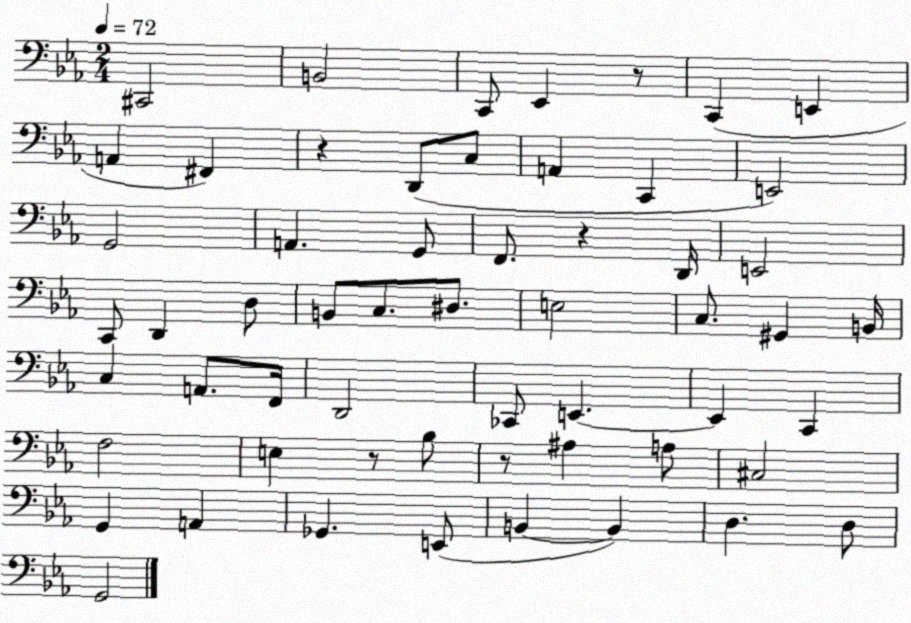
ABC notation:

X:1
T:
M:2/4
L:1/8
Q:1/4=72
K:Eb clef=bass
^C,,4 | =B,,4 | C,, E,,2 z | (C,,2 =E,,2 |
=A,,2 ^F,,2) | z2 (D,, C, | =A,,2 C,,2 | =E,,4) |
G,,4 | =A,,3 G,, | F,,3/2 z2 D,,/2 | =E,,4 |
C,, D,,2 D, | =B,, C,3/2 ^D,3/2 | =E,4 | C,3/2 ^G,,2 =B,,/2 |
C,2 =A,,3/2 F,,/2 | D,,4 | _C,, =E,,3- | =E,,2 C,,2 |
F,4 | =E,2 z B, | z ^A,2 =A, | ^C,4 |
G,,2 =A,,2 | _G,,3 (=E,, | =B,,2- =B,,2) | D,3 D, |
G,,4 |]